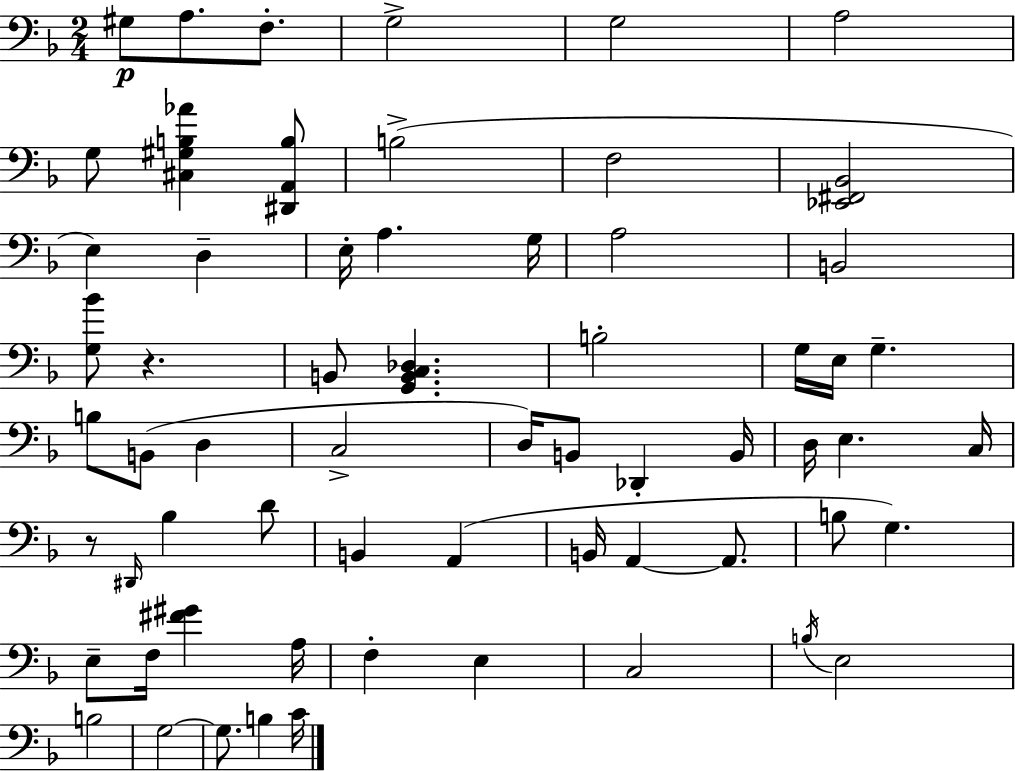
G#3/e A3/e. F3/e. G3/h G3/h A3/h G3/e [C#3,G#3,B3,Ab4]/q [D#2,A2,B3]/e B3/h F3/h [Eb2,F#2,Bb2]/h E3/q D3/q E3/s A3/q. G3/s A3/h B2/h [G3,Bb4]/e R/q. B2/e [G2,B2,C3,Db3]/q. B3/h G3/s E3/s G3/q. B3/e B2/e D3/q C3/h D3/s B2/e Db2/q B2/s D3/s E3/q. C3/s R/e {D#2/s} Bb3/q D4/e B2/q A2/q B2/s A2/q A2/e. B3/e G3/q. E3/e F3/s [F#4,G#4]/q A3/s F3/q E3/q C3/h {B3/s} E3/h B3/h G3/h G3/e. B3/q C4/s